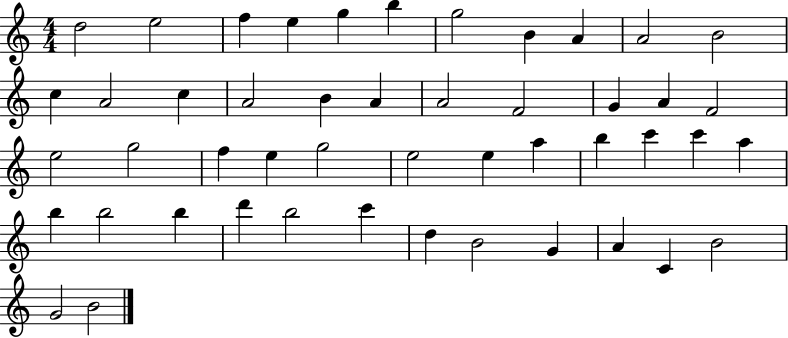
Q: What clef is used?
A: treble